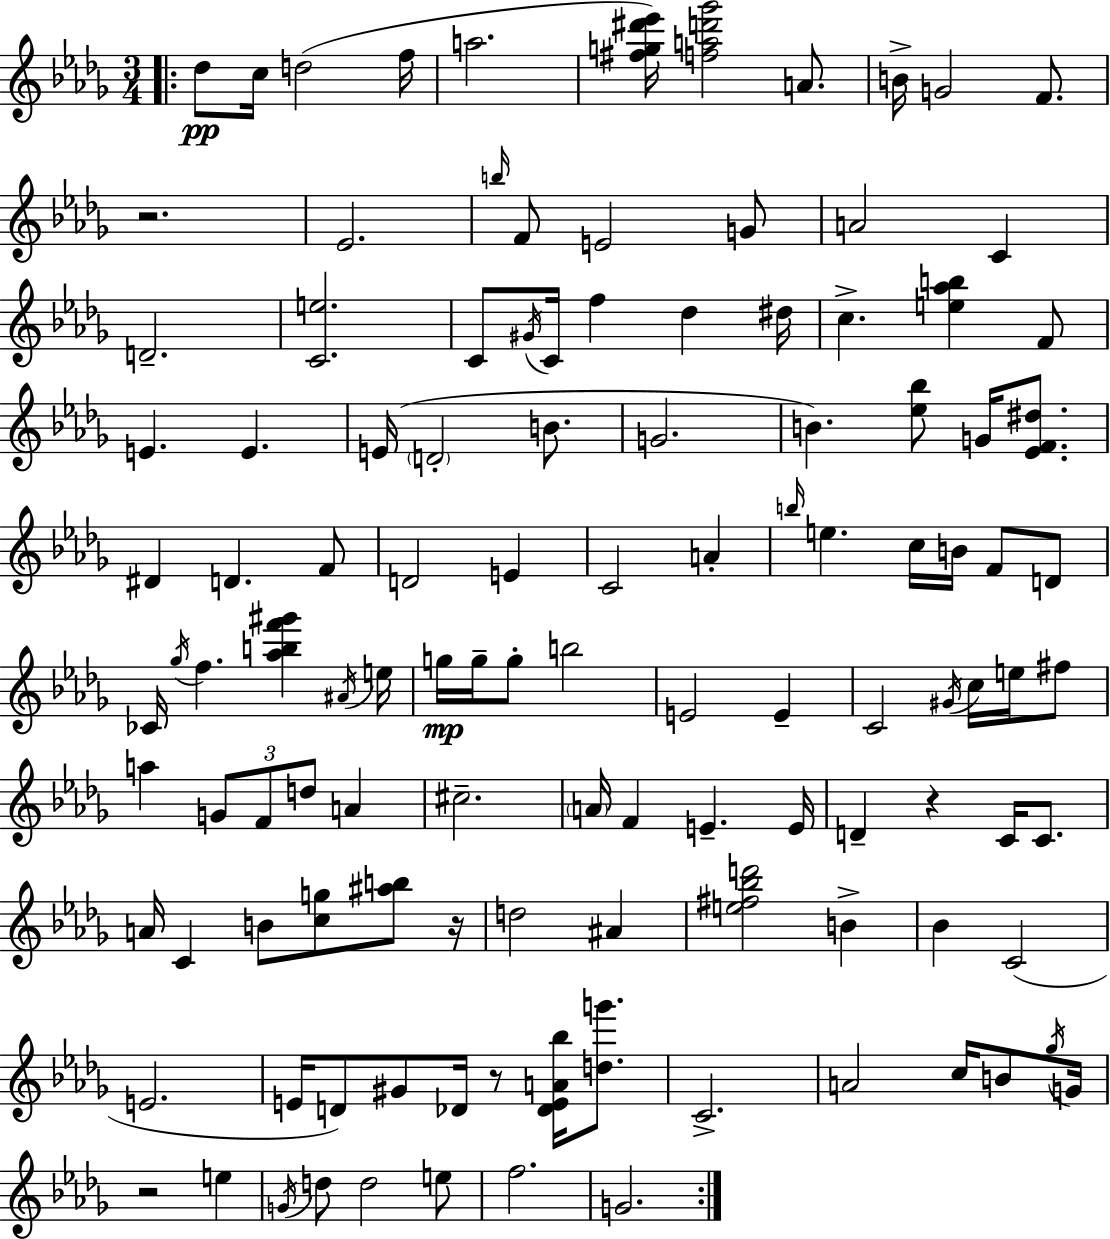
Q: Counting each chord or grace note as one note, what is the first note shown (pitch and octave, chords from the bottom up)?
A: Db5